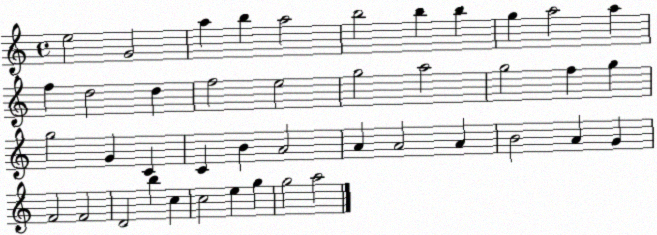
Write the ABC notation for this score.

X:1
T:
M:C
L:1/8
K:C
e4 G4 | a2 b2 a4 | b4 b2 b2 | g2 a4 a2 |
f2 d4 d2 | f4 e4 | g4 a4 | g4 f2 g2 |
g4 G2 C2 | C2 B2 A4 | A2 A4 A2 | B4 A2 G2 |
F4 F4 | D4 b2 c2 | c4 e2 g2 | g4 a4 |]